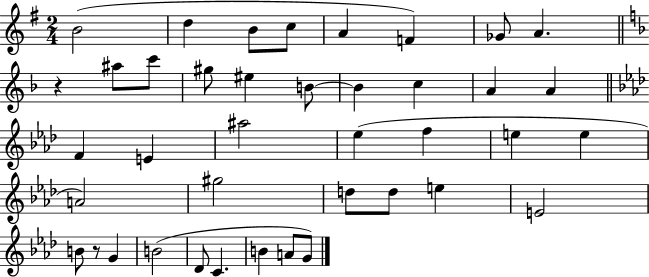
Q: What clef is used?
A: treble